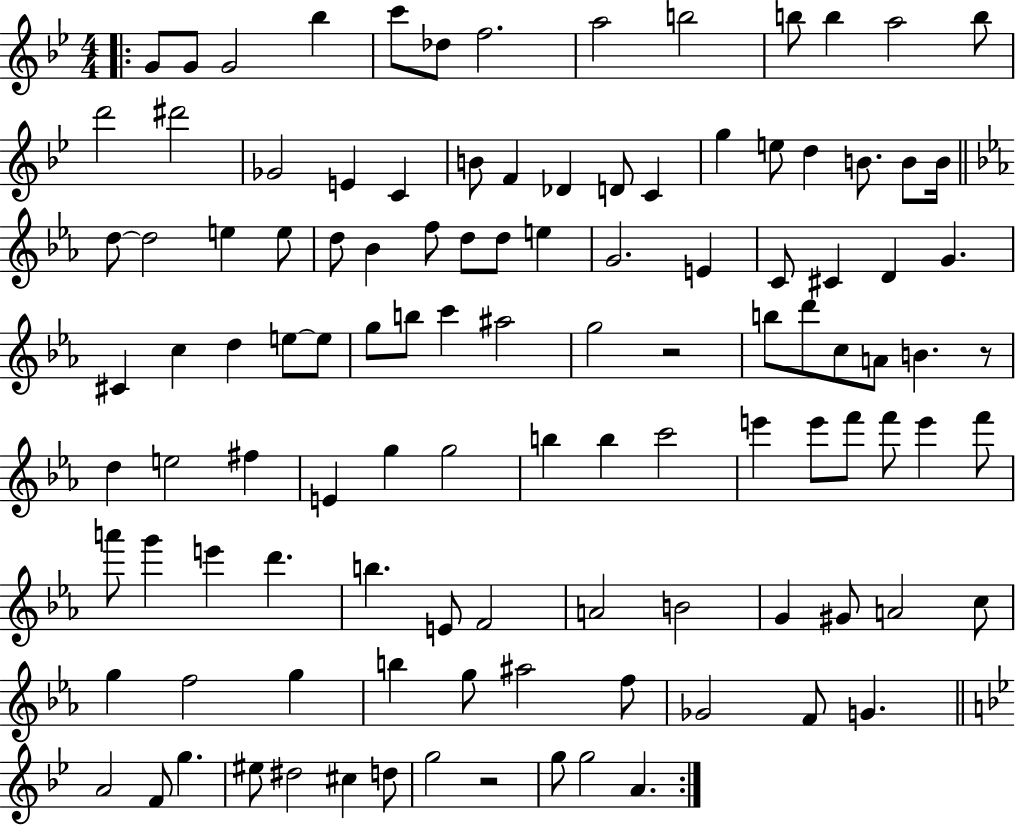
G4/e G4/e G4/h Bb5/q C6/e Db5/e F5/h. A5/h B5/h B5/e B5/q A5/h B5/e D6/h D#6/h Gb4/h E4/q C4/q B4/e F4/q Db4/q D4/e C4/q G5/q E5/e D5/q B4/e. B4/e B4/s D5/e D5/h E5/q E5/e D5/e Bb4/q F5/e D5/e D5/e E5/q G4/h. E4/q C4/e C#4/q D4/q G4/q. C#4/q C5/q D5/q E5/e E5/e G5/e B5/e C6/q A#5/h G5/h R/h B5/e D6/e C5/e A4/e B4/q. R/e D5/q E5/h F#5/q E4/q G5/q G5/h B5/q B5/q C6/h E6/q E6/e F6/e F6/e E6/q F6/e A6/e G6/q E6/q D6/q. B5/q. E4/e F4/h A4/h B4/h G4/q G#4/e A4/h C5/e G5/q F5/h G5/q B5/q G5/e A#5/h F5/e Gb4/h F4/e G4/q. A4/h F4/e G5/q. E#5/e D#5/h C#5/q D5/e G5/h R/h G5/e G5/h A4/q.